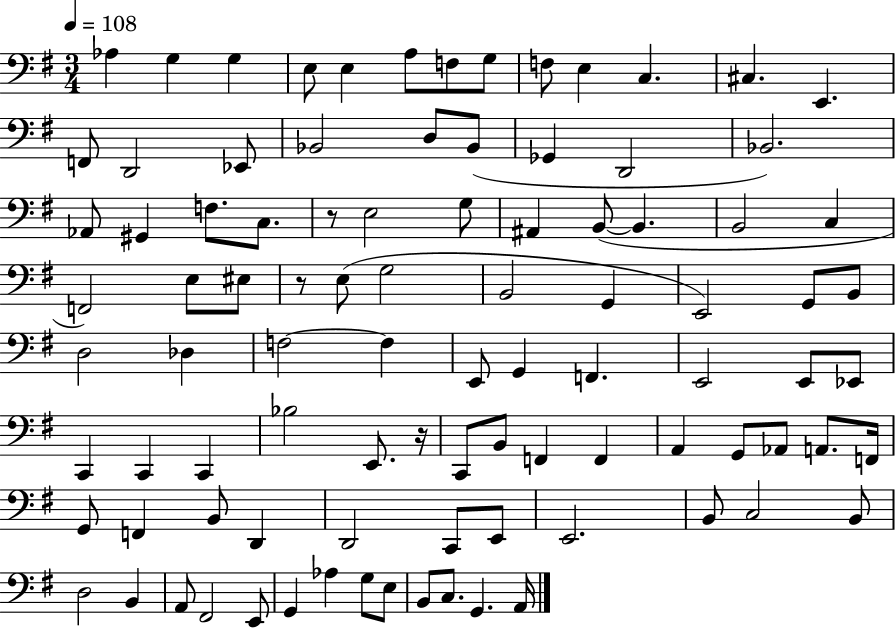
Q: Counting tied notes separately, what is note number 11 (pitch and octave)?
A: C3